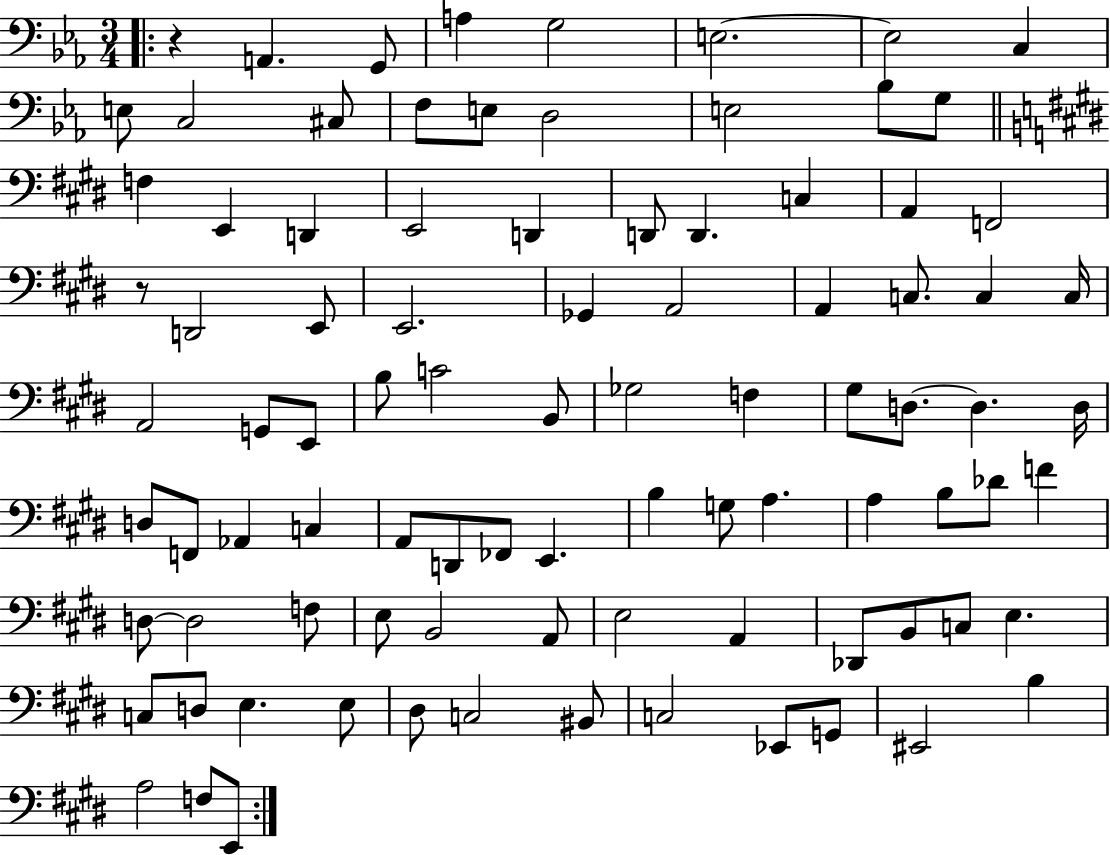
R/q A2/q. G2/e A3/q G3/h E3/h. E3/h C3/q E3/e C3/h C#3/e F3/e E3/e D3/h E3/h Bb3/e G3/e F3/q E2/q D2/q E2/h D2/q D2/e D2/q. C3/q A2/q F2/h R/e D2/h E2/e E2/h. Gb2/q A2/h A2/q C3/e. C3/q C3/s A2/h G2/e E2/e B3/e C4/h B2/e Gb3/h F3/q G#3/e D3/e. D3/q. D3/s D3/e F2/e Ab2/q C3/q A2/e D2/e Fb2/e E2/q. B3/q G3/e A3/q. A3/q B3/e Db4/e F4/q D3/e D3/h F3/e E3/e B2/h A2/e E3/h A2/q Db2/e B2/e C3/e E3/q. C3/e D3/e E3/q. E3/e D#3/e C3/h B#2/e C3/h Eb2/e G2/e E#2/h B3/q A3/h F3/e E2/e